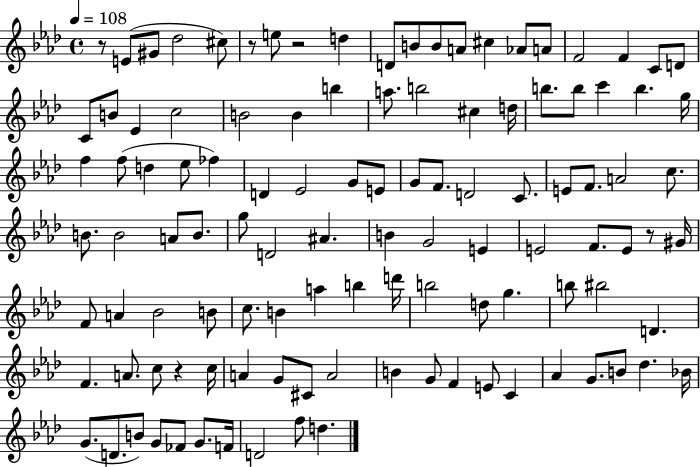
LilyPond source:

{
  \clef treble
  \time 4/4
  \defaultTimeSignature
  \key aes \major
  \tempo 4 = 108
  r8 e'8( gis'8 des''2 cis''8) | r8 e''8 r2 d''4 | d'8 b'8 b'8 a'8 cis''4 aes'8 a'8 | f'2 f'4 c'8 d'8 | \break c'8 b'8 ees'4 c''2 | b'2 b'4 b''4 | a''8. b''2 cis''4 d''16 | b''8. b''8 c'''4 b''4. g''16 | \break f''4 f''8( d''4 ees''8 fes''4) | d'4 ees'2 g'8 e'8 | g'8 f'8. d'2 c'8. | e'8 f'8. a'2 c''8. | \break b'8. b'2 a'8 b'8. | g''8 d'2 ais'4. | b'4 g'2 e'4 | e'2 f'8. e'8 r8 gis'16 | \break f'8 a'4 bes'2 b'8 | c''8. b'4 a''4 b''4 d'''16 | b''2 d''8 g''4. | b''8 bis''2 d'4. | \break f'4. a'8. c''8 r4 c''16 | a'4 g'8 cis'8 a'2 | b'4 g'8 f'4 e'8 c'4 | aes'4 g'8. b'8 des''4. bes'16 | \break g'8.( d'8. b'8) g'8 fes'8 g'8. f'16 | d'2 f''8 d''4. | \bar "|."
}